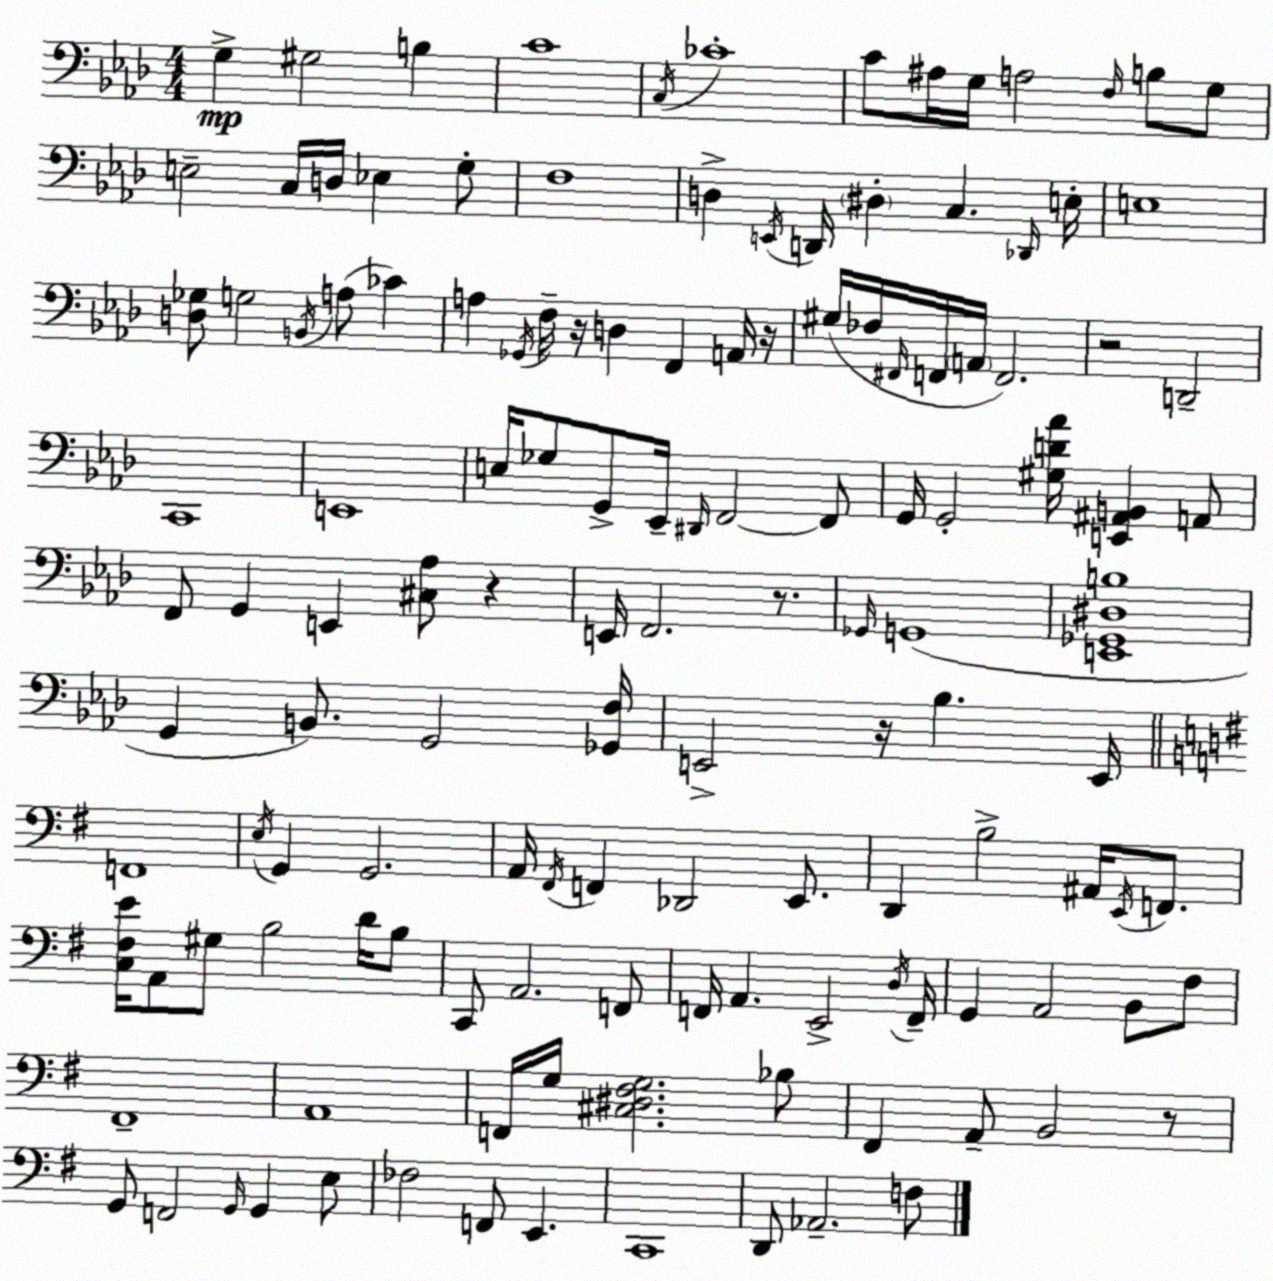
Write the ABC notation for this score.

X:1
T:
M:4/4
L:1/8
K:Ab clef=bass
!mp!!accent!G,2 ^G,4 =B,2 | C8 | {/C,/2} ._C8 | C ^A,/2 G,/2 =A,4 {F,/2} =B, G, |
!tenuto!=E,4 C,/2 =D,/2 _E,2 .G, | F,8 | !accent!=D,2 {/=E,,/2} =D,,/2 .^D,2 C,3 {_D,,/2} .=E,/2 | =E,8 |
[=D,_G,] =G,4 {/=B,,/2} (=A, _C2) | =A,2 {/_G,,/2} !tenuto!F,/2 z/2 =D,2 F,,2 =A,,/2 z/2 | (^G,/2 _F,/2 {^F,,/2} =F,,/2 =A,,/2 =F,,6) | z4 !tenuto!=D,,4 |
C,,8 | =E,,8 | =E,/2 _G, !accent!=G,, !tenuto!_E,,/2 {^D,,/2} F,,4- F,, | G,,/2 .G,,4 [^G,=DA]/2 [=E,,^A,,=B,,]2 =A,, |
F,, G,,2 =E,,2 [^C,A,] z2 | =E,,/2 F,,6 z3/2 | {_G,,/2} (=G,,8 | [=E,,_G,,^D,=B,]8 |
G,,2 =B,,3/2) G,,4 [_G,,F,]/2 | !accent!=E,,4 z/2 B,3 =E,,/2 ||
K:G clef=bass
=F,,8 | {/E,/2} G,,2 G,,6 | A,,/2 {/F,,/2} =F,,2 _D,,4 E,,3/2 | D,,2 !accent!B,4 ^A,,/2 {/E,,/2} =F,,3/2 |
[C,F,E]/2 A,, ^G, B,4 D/2 B, | C,, A,,6 =F,, | =F,,/2 A,,3 !accent!E,,4 {/D,/2} !tenuto!=F,,/2 | G,,2 A,,4 B,, F, |
!tenuto!F,,8 | A,,8 | =F,,/2 G,/2 [^C,^D,^F,G,]6 _B, | F,,2 !tenuto!A,, B,,4 z |
G,, =F,,4 {G,,/2} G,,2 E, | _F,4 =F,, E,,3 | C,,8 | D,, !tenuto!_A,,6 =F, |]